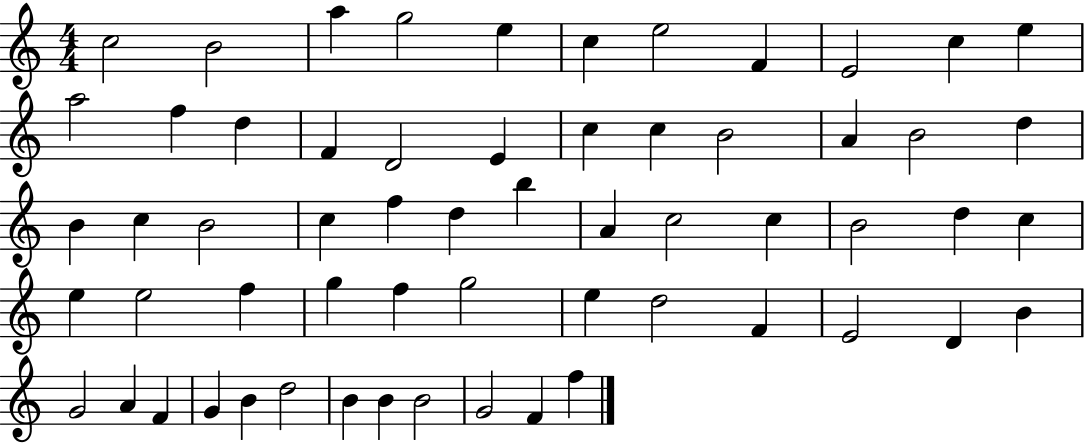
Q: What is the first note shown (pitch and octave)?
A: C5